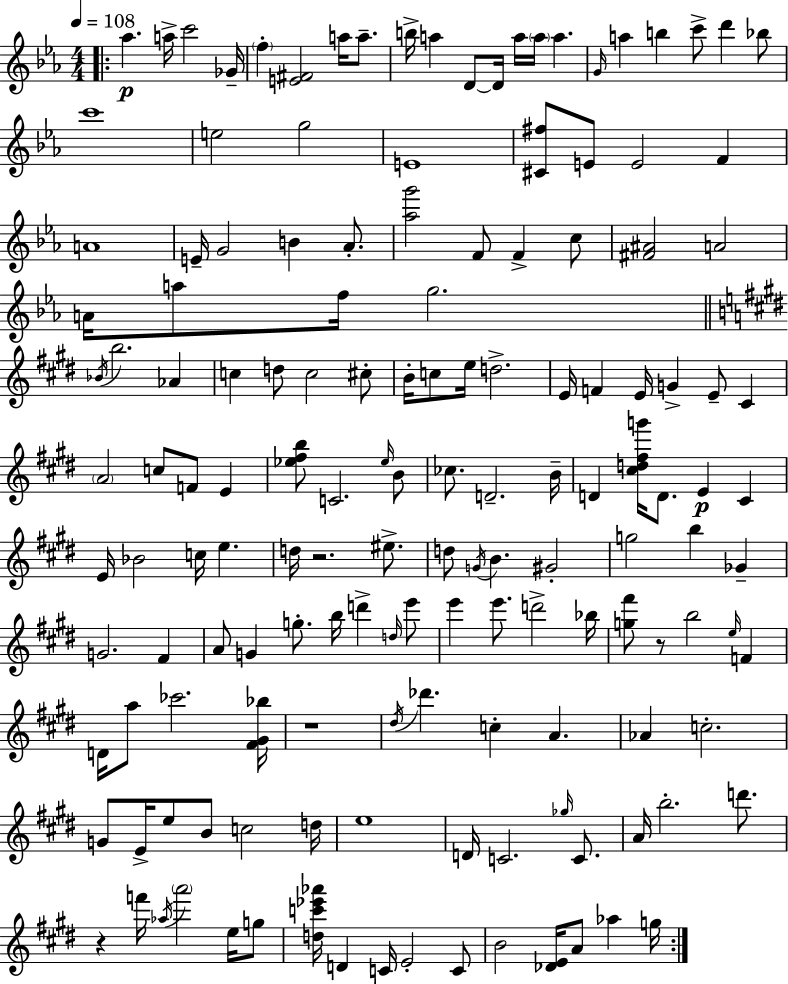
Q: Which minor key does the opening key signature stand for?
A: C minor